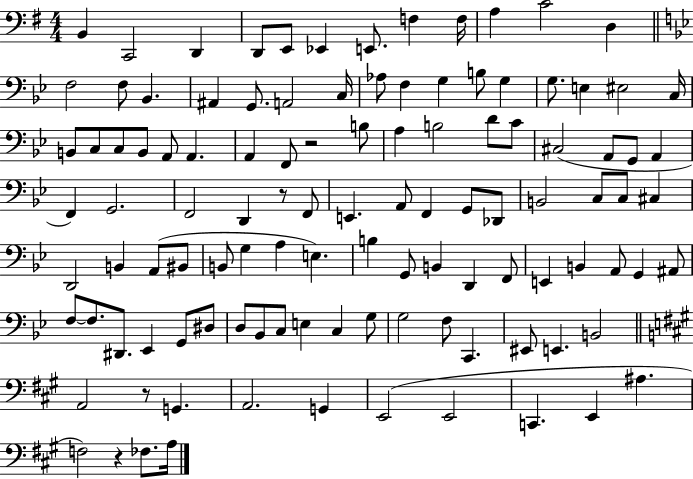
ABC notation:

X:1
T:
M:4/4
L:1/8
K:G clef=bass
B,,2 C,,4 D,,2 | D,, E,, _E,,2 =E,,3/2 =F,2 =F,/2 | A,2 C4 D,2 ||
K:Bb clef=bass
F,4 F, B,,3 | ^A,,2 G,,3/2 =A,,4 C,/2 | _A, F,2 G,2 =B, G,2 | G,3/2 =E,2 ^E,4 C,/2 |
=B,, C, C, =B,, A,, A,,3 | A,,2 F,, z4 =B, | A,2 =B,4 D C | (^C,4 A,, G,, A,,2 |
F,,2) G,,6 | F,,4 D,,2 z F,, | =E,,3 A,, F,,2 G,, _D,, | =B,,4 C, C, ^C,2 |
D,,4 =B,,2 (A,, ^B,, | =B,, G,2 A,2 =E,3) | =B,2 G,, =B,,2 D,,2 F,, | =E,,2 =B,,2 A,, G,,2 ^A,, |
F,- F,3/2 ^D,,3/2 E,,2 G,, ^D, | D, B,, C, =E,2 C,2 G, | G,4 F, C,,3 | ^E,, =E,,3 =B,,4 ||
K:A clef=bass
A,,4 z =G,,3 | A,,6 =G,,2 | (E,,4 E,,4 | =C,,3 E,,2 ^A,3 |
=F,4) z2 _F,3/2 A,/2 |]